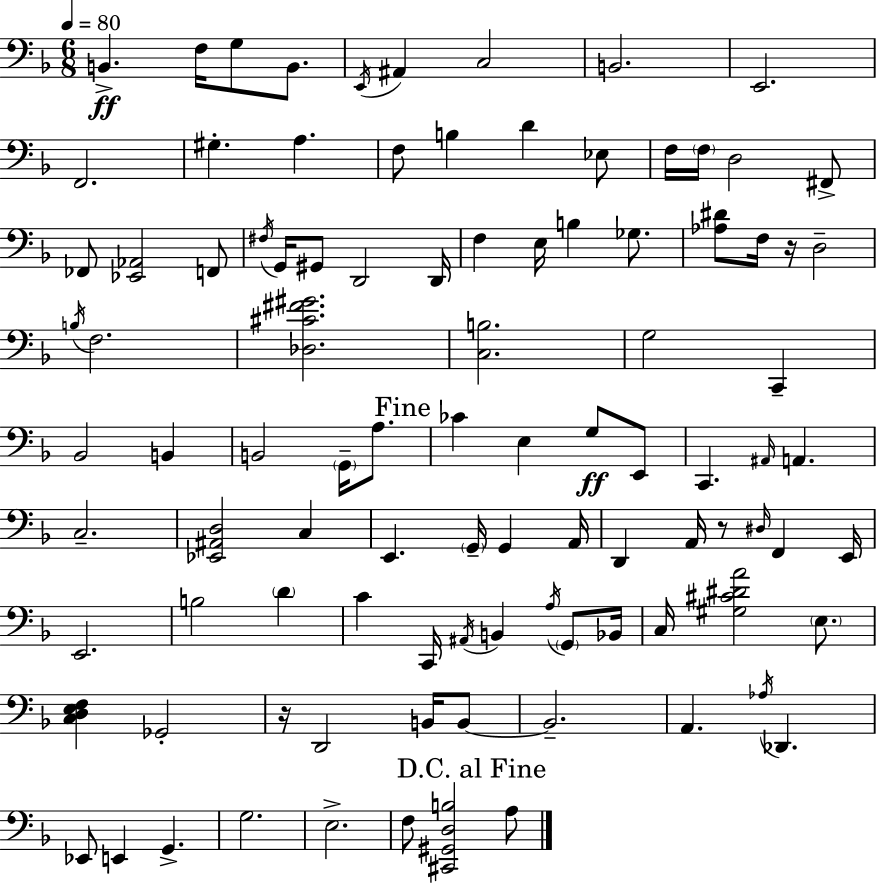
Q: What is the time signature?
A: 6/8